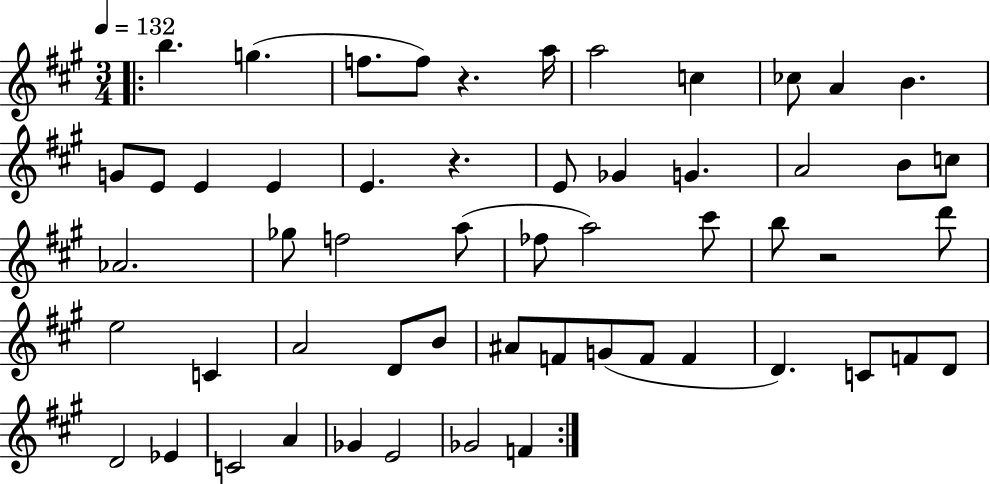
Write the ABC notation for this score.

X:1
T:
M:3/4
L:1/8
Q:1/4=132
K:A
|: b3 (=g3 | =f3/2 =f) z3 a/2 | a4 =c2 | _c A2 B3 |
=G E E2 E2 | E3 z3 | E _G2 =G3 | A4 B =c |
_A6 | _g =f4 (a | _f a4) c' | b z4 d' |
e4 =C2 | A4 D B | ^A =F (=G =F =F2 | D3) =C =F D |
D4 _E2 | =C4 A2 | _G2 E4 | _G4 =F2 :|